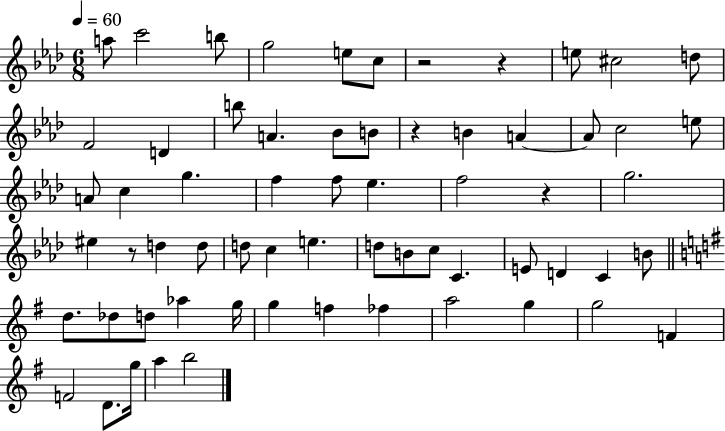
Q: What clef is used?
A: treble